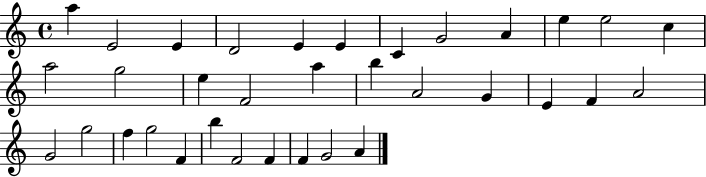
{
  \clef treble
  \time 4/4
  \defaultTimeSignature
  \key c \major
  a''4 e'2 e'4 | d'2 e'4 e'4 | c'4 g'2 a'4 | e''4 e''2 c''4 | \break a''2 g''2 | e''4 f'2 a''4 | b''4 a'2 g'4 | e'4 f'4 a'2 | \break g'2 g''2 | f''4 g''2 f'4 | b''4 f'2 f'4 | f'4 g'2 a'4 | \break \bar "|."
}